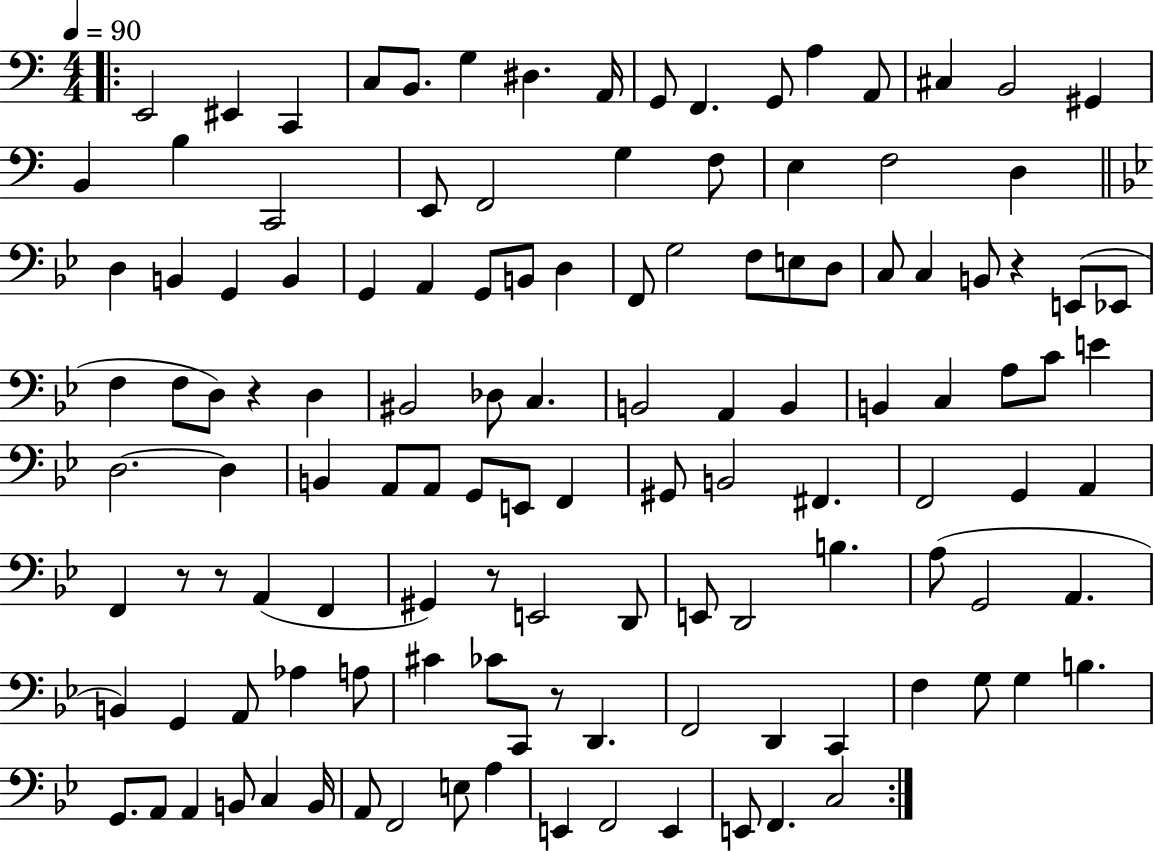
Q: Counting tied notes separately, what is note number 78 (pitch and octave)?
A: G#2